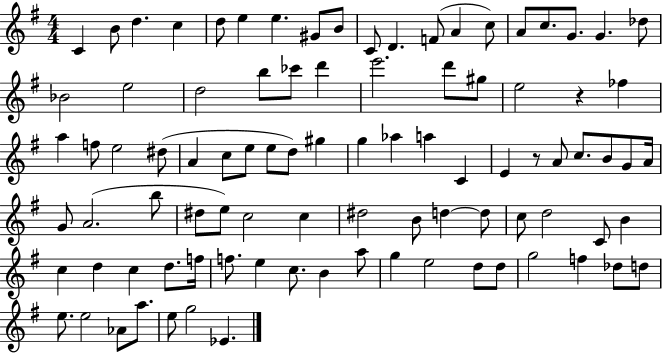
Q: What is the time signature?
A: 4/4